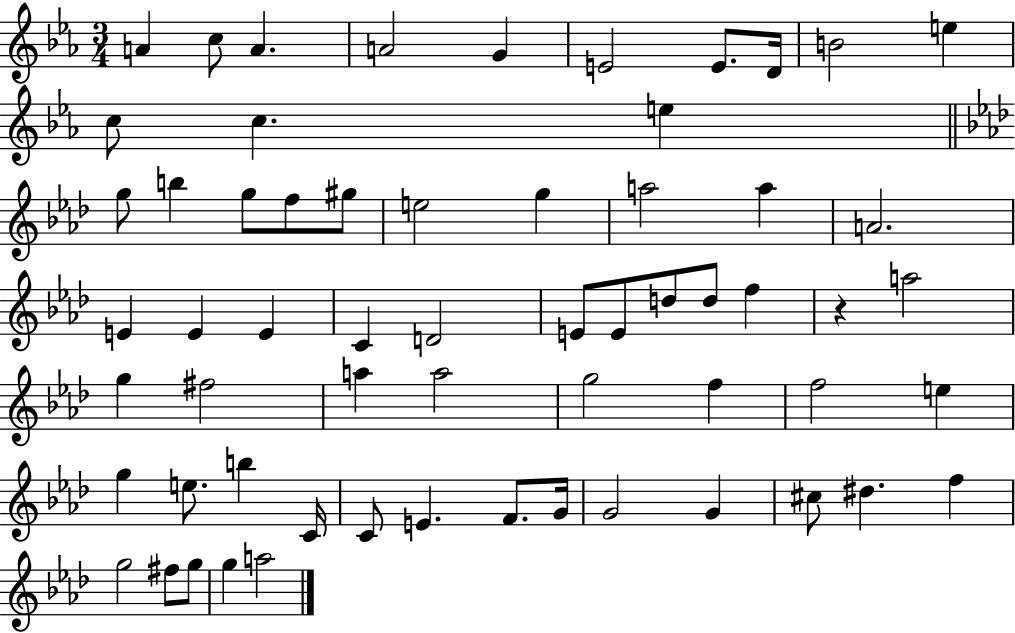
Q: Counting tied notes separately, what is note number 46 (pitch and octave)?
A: C4